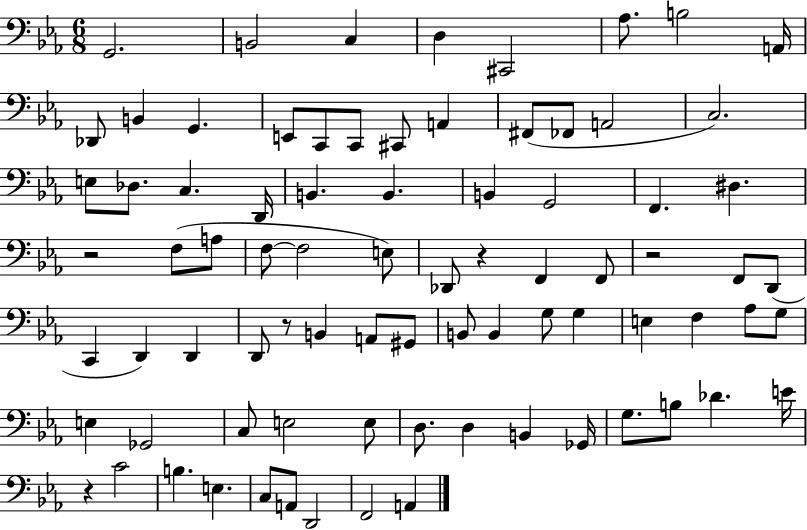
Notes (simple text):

G2/h. B2/h C3/q D3/q C#2/h Ab3/e. B3/h A2/s Db2/e B2/q G2/q. E2/e C2/e C2/e C#2/e A2/q F#2/e Fb2/e A2/h C3/h. E3/e Db3/e. C3/q. D2/s B2/q. B2/q. B2/q G2/h F2/q. D#3/q. R/h F3/e A3/e F3/e F3/h E3/e Db2/e R/q F2/q F2/e R/h F2/e D2/e C2/q D2/q D2/q D2/e R/e B2/q A2/e G#2/e B2/e B2/q G3/e G3/q E3/q F3/q Ab3/e G3/e E3/q Gb2/h C3/e E3/h E3/e D3/e. D3/q B2/q Gb2/s G3/e. B3/e Db4/q. E4/s R/q C4/h B3/q. E3/q. C3/e A2/e D2/h F2/h A2/q